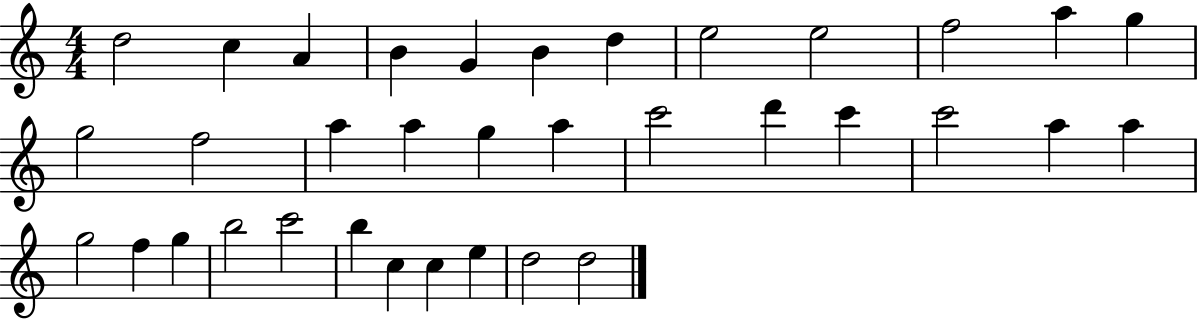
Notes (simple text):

D5/h C5/q A4/q B4/q G4/q B4/q D5/q E5/h E5/h F5/h A5/q G5/q G5/h F5/h A5/q A5/q G5/q A5/q C6/h D6/q C6/q C6/h A5/q A5/q G5/h F5/q G5/q B5/h C6/h B5/q C5/q C5/q E5/q D5/h D5/h